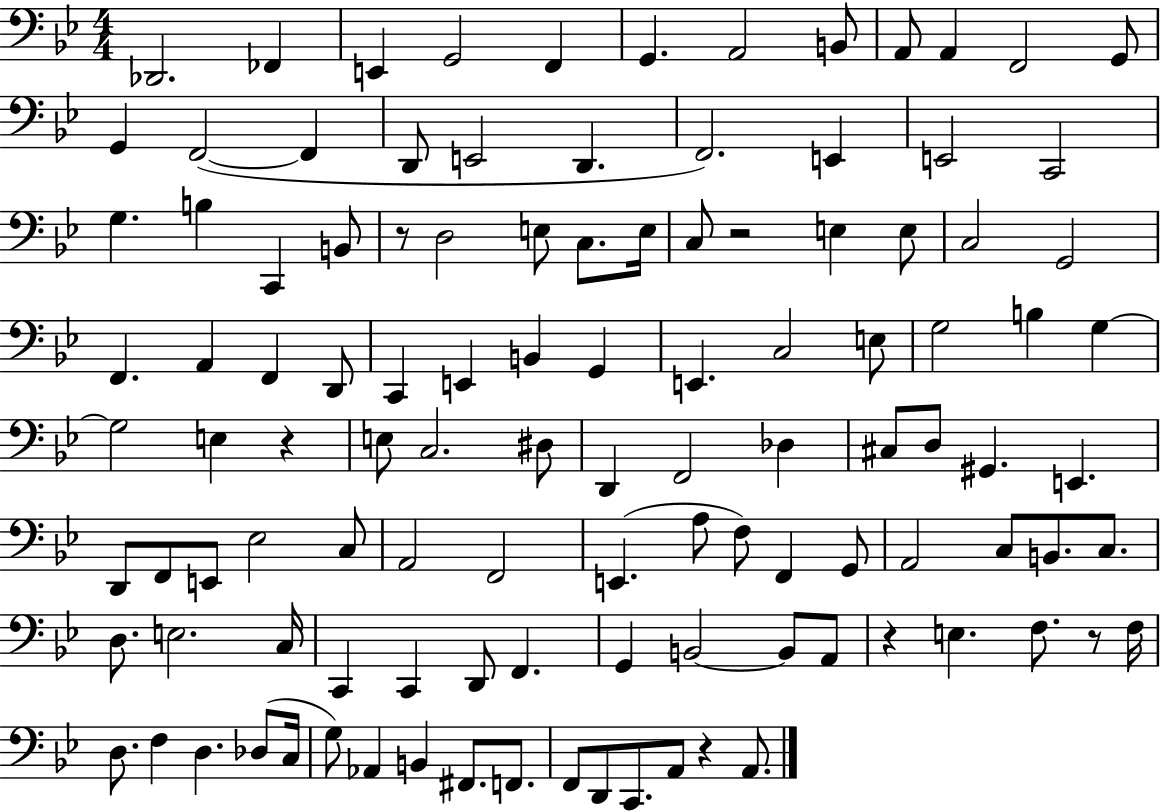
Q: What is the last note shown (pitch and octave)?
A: A2